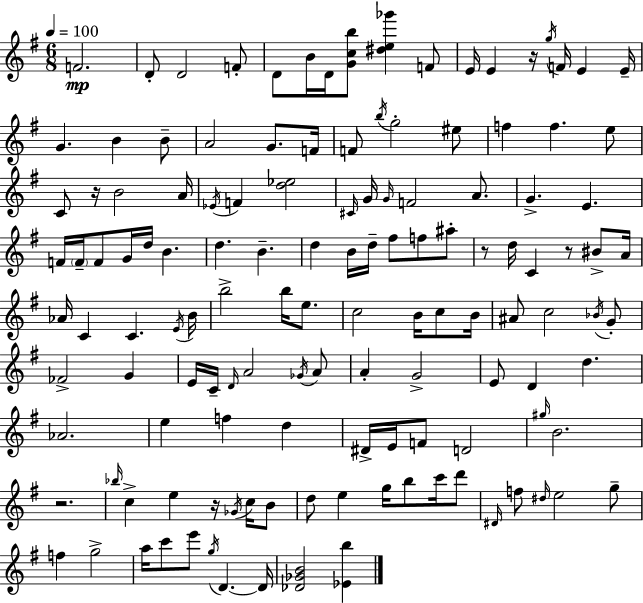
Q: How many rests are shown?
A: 6